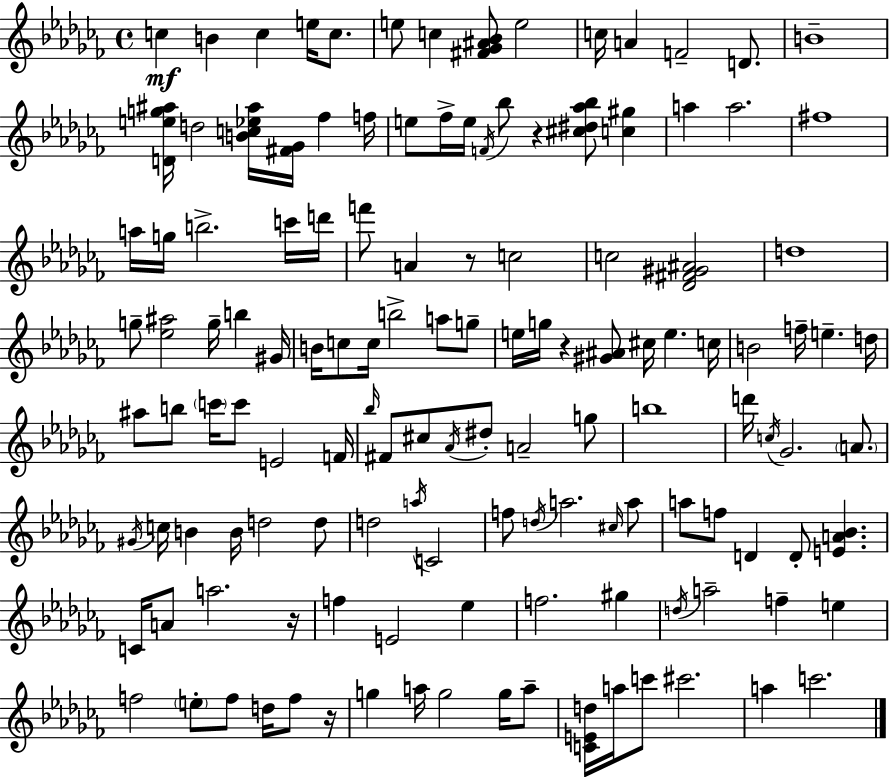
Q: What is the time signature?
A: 4/4